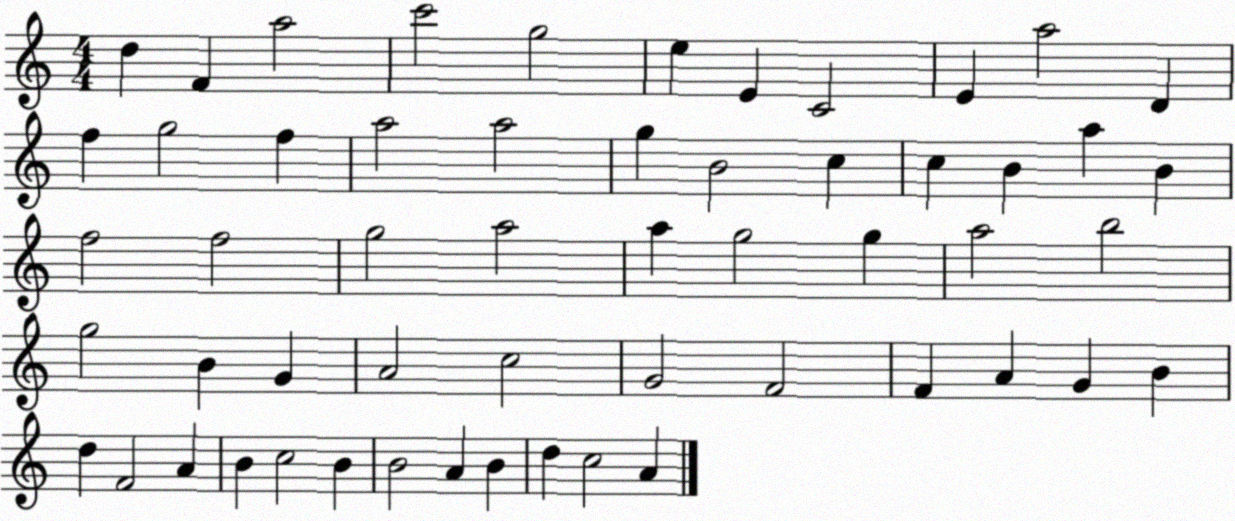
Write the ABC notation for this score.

X:1
T:
M:4/4
L:1/8
K:C
d2 F2 a4 | c'4 g4 | e2 E2 C4 | E2 a4 D2 |
f2 g4 f2 | a4 a4 | g2 B4 c2 | c2 B2 a2 B2 |
f4 f4 | g4 a4 | a2 g4 g2 | a4 b4 |
g4 B2 G2 | A4 c4 | G4 F4 | F2 A2 G2 B2 |
d2 F4 A2 | B2 c4 B2 | B4 A2 B2 | d2 c4 A2 |]